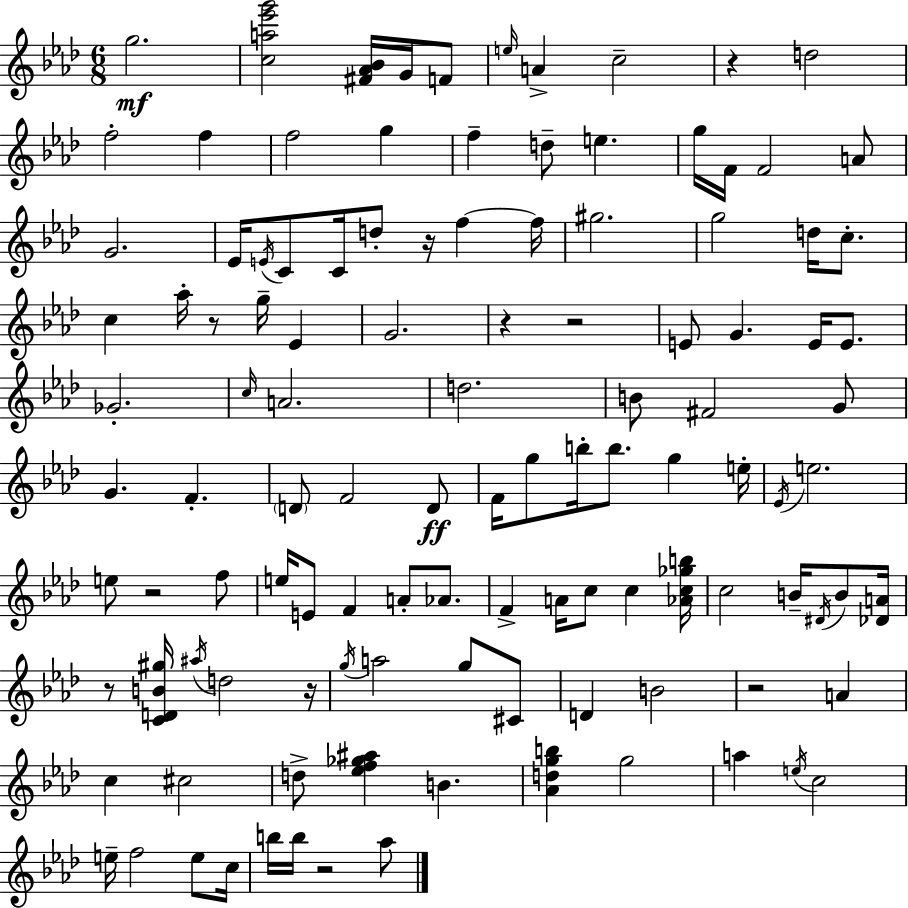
G5/h. [C5,A5,Eb6,G6]/h [F#4,Ab4,Bb4]/s G4/s F4/e {E5/s} A4/q C5/h R/q D5/h F5/h F5/q F5/h G5/q F5/q D5/e E5/q. G5/s F4/s F4/h A4/e G4/h. Eb4/s {E4/s} C4/e C4/s D5/e R/s F5/q F5/s G#5/h. G5/h D5/s C5/e. C5/q Ab5/s R/e G5/s Eb4/q G4/h. R/q R/h E4/e G4/q. E4/s E4/e. Gb4/h. {C5/s} A4/h. D5/h. B4/e F#4/h G4/e G4/q. F4/q. D4/e F4/h D4/e F4/s G5/e B5/s B5/e. G5/q E5/s {Eb4/s} E5/h. E5/e R/h F5/e E5/s E4/e F4/q A4/e Ab4/e. F4/q A4/s C5/e C5/q [Ab4,C5,Gb5,B5]/s C5/h B4/s {D#4/s} B4/e [Db4,A4]/s R/e [C4,D4,B4,G#5]/s {A#5/s} D5/h R/s {G5/s} A5/h G5/e C#4/e D4/q B4/h R/h A4/q C5/q C#5/h D5/e [Eb5,F5,Gb5,A#5]/q B4/q. [Ab4,D5,G5,B5]/q G5/h A5/q {E5/s} C5/h E5/s F5/h E5/e C5/s B5/s B5/s R/h Ab5/e